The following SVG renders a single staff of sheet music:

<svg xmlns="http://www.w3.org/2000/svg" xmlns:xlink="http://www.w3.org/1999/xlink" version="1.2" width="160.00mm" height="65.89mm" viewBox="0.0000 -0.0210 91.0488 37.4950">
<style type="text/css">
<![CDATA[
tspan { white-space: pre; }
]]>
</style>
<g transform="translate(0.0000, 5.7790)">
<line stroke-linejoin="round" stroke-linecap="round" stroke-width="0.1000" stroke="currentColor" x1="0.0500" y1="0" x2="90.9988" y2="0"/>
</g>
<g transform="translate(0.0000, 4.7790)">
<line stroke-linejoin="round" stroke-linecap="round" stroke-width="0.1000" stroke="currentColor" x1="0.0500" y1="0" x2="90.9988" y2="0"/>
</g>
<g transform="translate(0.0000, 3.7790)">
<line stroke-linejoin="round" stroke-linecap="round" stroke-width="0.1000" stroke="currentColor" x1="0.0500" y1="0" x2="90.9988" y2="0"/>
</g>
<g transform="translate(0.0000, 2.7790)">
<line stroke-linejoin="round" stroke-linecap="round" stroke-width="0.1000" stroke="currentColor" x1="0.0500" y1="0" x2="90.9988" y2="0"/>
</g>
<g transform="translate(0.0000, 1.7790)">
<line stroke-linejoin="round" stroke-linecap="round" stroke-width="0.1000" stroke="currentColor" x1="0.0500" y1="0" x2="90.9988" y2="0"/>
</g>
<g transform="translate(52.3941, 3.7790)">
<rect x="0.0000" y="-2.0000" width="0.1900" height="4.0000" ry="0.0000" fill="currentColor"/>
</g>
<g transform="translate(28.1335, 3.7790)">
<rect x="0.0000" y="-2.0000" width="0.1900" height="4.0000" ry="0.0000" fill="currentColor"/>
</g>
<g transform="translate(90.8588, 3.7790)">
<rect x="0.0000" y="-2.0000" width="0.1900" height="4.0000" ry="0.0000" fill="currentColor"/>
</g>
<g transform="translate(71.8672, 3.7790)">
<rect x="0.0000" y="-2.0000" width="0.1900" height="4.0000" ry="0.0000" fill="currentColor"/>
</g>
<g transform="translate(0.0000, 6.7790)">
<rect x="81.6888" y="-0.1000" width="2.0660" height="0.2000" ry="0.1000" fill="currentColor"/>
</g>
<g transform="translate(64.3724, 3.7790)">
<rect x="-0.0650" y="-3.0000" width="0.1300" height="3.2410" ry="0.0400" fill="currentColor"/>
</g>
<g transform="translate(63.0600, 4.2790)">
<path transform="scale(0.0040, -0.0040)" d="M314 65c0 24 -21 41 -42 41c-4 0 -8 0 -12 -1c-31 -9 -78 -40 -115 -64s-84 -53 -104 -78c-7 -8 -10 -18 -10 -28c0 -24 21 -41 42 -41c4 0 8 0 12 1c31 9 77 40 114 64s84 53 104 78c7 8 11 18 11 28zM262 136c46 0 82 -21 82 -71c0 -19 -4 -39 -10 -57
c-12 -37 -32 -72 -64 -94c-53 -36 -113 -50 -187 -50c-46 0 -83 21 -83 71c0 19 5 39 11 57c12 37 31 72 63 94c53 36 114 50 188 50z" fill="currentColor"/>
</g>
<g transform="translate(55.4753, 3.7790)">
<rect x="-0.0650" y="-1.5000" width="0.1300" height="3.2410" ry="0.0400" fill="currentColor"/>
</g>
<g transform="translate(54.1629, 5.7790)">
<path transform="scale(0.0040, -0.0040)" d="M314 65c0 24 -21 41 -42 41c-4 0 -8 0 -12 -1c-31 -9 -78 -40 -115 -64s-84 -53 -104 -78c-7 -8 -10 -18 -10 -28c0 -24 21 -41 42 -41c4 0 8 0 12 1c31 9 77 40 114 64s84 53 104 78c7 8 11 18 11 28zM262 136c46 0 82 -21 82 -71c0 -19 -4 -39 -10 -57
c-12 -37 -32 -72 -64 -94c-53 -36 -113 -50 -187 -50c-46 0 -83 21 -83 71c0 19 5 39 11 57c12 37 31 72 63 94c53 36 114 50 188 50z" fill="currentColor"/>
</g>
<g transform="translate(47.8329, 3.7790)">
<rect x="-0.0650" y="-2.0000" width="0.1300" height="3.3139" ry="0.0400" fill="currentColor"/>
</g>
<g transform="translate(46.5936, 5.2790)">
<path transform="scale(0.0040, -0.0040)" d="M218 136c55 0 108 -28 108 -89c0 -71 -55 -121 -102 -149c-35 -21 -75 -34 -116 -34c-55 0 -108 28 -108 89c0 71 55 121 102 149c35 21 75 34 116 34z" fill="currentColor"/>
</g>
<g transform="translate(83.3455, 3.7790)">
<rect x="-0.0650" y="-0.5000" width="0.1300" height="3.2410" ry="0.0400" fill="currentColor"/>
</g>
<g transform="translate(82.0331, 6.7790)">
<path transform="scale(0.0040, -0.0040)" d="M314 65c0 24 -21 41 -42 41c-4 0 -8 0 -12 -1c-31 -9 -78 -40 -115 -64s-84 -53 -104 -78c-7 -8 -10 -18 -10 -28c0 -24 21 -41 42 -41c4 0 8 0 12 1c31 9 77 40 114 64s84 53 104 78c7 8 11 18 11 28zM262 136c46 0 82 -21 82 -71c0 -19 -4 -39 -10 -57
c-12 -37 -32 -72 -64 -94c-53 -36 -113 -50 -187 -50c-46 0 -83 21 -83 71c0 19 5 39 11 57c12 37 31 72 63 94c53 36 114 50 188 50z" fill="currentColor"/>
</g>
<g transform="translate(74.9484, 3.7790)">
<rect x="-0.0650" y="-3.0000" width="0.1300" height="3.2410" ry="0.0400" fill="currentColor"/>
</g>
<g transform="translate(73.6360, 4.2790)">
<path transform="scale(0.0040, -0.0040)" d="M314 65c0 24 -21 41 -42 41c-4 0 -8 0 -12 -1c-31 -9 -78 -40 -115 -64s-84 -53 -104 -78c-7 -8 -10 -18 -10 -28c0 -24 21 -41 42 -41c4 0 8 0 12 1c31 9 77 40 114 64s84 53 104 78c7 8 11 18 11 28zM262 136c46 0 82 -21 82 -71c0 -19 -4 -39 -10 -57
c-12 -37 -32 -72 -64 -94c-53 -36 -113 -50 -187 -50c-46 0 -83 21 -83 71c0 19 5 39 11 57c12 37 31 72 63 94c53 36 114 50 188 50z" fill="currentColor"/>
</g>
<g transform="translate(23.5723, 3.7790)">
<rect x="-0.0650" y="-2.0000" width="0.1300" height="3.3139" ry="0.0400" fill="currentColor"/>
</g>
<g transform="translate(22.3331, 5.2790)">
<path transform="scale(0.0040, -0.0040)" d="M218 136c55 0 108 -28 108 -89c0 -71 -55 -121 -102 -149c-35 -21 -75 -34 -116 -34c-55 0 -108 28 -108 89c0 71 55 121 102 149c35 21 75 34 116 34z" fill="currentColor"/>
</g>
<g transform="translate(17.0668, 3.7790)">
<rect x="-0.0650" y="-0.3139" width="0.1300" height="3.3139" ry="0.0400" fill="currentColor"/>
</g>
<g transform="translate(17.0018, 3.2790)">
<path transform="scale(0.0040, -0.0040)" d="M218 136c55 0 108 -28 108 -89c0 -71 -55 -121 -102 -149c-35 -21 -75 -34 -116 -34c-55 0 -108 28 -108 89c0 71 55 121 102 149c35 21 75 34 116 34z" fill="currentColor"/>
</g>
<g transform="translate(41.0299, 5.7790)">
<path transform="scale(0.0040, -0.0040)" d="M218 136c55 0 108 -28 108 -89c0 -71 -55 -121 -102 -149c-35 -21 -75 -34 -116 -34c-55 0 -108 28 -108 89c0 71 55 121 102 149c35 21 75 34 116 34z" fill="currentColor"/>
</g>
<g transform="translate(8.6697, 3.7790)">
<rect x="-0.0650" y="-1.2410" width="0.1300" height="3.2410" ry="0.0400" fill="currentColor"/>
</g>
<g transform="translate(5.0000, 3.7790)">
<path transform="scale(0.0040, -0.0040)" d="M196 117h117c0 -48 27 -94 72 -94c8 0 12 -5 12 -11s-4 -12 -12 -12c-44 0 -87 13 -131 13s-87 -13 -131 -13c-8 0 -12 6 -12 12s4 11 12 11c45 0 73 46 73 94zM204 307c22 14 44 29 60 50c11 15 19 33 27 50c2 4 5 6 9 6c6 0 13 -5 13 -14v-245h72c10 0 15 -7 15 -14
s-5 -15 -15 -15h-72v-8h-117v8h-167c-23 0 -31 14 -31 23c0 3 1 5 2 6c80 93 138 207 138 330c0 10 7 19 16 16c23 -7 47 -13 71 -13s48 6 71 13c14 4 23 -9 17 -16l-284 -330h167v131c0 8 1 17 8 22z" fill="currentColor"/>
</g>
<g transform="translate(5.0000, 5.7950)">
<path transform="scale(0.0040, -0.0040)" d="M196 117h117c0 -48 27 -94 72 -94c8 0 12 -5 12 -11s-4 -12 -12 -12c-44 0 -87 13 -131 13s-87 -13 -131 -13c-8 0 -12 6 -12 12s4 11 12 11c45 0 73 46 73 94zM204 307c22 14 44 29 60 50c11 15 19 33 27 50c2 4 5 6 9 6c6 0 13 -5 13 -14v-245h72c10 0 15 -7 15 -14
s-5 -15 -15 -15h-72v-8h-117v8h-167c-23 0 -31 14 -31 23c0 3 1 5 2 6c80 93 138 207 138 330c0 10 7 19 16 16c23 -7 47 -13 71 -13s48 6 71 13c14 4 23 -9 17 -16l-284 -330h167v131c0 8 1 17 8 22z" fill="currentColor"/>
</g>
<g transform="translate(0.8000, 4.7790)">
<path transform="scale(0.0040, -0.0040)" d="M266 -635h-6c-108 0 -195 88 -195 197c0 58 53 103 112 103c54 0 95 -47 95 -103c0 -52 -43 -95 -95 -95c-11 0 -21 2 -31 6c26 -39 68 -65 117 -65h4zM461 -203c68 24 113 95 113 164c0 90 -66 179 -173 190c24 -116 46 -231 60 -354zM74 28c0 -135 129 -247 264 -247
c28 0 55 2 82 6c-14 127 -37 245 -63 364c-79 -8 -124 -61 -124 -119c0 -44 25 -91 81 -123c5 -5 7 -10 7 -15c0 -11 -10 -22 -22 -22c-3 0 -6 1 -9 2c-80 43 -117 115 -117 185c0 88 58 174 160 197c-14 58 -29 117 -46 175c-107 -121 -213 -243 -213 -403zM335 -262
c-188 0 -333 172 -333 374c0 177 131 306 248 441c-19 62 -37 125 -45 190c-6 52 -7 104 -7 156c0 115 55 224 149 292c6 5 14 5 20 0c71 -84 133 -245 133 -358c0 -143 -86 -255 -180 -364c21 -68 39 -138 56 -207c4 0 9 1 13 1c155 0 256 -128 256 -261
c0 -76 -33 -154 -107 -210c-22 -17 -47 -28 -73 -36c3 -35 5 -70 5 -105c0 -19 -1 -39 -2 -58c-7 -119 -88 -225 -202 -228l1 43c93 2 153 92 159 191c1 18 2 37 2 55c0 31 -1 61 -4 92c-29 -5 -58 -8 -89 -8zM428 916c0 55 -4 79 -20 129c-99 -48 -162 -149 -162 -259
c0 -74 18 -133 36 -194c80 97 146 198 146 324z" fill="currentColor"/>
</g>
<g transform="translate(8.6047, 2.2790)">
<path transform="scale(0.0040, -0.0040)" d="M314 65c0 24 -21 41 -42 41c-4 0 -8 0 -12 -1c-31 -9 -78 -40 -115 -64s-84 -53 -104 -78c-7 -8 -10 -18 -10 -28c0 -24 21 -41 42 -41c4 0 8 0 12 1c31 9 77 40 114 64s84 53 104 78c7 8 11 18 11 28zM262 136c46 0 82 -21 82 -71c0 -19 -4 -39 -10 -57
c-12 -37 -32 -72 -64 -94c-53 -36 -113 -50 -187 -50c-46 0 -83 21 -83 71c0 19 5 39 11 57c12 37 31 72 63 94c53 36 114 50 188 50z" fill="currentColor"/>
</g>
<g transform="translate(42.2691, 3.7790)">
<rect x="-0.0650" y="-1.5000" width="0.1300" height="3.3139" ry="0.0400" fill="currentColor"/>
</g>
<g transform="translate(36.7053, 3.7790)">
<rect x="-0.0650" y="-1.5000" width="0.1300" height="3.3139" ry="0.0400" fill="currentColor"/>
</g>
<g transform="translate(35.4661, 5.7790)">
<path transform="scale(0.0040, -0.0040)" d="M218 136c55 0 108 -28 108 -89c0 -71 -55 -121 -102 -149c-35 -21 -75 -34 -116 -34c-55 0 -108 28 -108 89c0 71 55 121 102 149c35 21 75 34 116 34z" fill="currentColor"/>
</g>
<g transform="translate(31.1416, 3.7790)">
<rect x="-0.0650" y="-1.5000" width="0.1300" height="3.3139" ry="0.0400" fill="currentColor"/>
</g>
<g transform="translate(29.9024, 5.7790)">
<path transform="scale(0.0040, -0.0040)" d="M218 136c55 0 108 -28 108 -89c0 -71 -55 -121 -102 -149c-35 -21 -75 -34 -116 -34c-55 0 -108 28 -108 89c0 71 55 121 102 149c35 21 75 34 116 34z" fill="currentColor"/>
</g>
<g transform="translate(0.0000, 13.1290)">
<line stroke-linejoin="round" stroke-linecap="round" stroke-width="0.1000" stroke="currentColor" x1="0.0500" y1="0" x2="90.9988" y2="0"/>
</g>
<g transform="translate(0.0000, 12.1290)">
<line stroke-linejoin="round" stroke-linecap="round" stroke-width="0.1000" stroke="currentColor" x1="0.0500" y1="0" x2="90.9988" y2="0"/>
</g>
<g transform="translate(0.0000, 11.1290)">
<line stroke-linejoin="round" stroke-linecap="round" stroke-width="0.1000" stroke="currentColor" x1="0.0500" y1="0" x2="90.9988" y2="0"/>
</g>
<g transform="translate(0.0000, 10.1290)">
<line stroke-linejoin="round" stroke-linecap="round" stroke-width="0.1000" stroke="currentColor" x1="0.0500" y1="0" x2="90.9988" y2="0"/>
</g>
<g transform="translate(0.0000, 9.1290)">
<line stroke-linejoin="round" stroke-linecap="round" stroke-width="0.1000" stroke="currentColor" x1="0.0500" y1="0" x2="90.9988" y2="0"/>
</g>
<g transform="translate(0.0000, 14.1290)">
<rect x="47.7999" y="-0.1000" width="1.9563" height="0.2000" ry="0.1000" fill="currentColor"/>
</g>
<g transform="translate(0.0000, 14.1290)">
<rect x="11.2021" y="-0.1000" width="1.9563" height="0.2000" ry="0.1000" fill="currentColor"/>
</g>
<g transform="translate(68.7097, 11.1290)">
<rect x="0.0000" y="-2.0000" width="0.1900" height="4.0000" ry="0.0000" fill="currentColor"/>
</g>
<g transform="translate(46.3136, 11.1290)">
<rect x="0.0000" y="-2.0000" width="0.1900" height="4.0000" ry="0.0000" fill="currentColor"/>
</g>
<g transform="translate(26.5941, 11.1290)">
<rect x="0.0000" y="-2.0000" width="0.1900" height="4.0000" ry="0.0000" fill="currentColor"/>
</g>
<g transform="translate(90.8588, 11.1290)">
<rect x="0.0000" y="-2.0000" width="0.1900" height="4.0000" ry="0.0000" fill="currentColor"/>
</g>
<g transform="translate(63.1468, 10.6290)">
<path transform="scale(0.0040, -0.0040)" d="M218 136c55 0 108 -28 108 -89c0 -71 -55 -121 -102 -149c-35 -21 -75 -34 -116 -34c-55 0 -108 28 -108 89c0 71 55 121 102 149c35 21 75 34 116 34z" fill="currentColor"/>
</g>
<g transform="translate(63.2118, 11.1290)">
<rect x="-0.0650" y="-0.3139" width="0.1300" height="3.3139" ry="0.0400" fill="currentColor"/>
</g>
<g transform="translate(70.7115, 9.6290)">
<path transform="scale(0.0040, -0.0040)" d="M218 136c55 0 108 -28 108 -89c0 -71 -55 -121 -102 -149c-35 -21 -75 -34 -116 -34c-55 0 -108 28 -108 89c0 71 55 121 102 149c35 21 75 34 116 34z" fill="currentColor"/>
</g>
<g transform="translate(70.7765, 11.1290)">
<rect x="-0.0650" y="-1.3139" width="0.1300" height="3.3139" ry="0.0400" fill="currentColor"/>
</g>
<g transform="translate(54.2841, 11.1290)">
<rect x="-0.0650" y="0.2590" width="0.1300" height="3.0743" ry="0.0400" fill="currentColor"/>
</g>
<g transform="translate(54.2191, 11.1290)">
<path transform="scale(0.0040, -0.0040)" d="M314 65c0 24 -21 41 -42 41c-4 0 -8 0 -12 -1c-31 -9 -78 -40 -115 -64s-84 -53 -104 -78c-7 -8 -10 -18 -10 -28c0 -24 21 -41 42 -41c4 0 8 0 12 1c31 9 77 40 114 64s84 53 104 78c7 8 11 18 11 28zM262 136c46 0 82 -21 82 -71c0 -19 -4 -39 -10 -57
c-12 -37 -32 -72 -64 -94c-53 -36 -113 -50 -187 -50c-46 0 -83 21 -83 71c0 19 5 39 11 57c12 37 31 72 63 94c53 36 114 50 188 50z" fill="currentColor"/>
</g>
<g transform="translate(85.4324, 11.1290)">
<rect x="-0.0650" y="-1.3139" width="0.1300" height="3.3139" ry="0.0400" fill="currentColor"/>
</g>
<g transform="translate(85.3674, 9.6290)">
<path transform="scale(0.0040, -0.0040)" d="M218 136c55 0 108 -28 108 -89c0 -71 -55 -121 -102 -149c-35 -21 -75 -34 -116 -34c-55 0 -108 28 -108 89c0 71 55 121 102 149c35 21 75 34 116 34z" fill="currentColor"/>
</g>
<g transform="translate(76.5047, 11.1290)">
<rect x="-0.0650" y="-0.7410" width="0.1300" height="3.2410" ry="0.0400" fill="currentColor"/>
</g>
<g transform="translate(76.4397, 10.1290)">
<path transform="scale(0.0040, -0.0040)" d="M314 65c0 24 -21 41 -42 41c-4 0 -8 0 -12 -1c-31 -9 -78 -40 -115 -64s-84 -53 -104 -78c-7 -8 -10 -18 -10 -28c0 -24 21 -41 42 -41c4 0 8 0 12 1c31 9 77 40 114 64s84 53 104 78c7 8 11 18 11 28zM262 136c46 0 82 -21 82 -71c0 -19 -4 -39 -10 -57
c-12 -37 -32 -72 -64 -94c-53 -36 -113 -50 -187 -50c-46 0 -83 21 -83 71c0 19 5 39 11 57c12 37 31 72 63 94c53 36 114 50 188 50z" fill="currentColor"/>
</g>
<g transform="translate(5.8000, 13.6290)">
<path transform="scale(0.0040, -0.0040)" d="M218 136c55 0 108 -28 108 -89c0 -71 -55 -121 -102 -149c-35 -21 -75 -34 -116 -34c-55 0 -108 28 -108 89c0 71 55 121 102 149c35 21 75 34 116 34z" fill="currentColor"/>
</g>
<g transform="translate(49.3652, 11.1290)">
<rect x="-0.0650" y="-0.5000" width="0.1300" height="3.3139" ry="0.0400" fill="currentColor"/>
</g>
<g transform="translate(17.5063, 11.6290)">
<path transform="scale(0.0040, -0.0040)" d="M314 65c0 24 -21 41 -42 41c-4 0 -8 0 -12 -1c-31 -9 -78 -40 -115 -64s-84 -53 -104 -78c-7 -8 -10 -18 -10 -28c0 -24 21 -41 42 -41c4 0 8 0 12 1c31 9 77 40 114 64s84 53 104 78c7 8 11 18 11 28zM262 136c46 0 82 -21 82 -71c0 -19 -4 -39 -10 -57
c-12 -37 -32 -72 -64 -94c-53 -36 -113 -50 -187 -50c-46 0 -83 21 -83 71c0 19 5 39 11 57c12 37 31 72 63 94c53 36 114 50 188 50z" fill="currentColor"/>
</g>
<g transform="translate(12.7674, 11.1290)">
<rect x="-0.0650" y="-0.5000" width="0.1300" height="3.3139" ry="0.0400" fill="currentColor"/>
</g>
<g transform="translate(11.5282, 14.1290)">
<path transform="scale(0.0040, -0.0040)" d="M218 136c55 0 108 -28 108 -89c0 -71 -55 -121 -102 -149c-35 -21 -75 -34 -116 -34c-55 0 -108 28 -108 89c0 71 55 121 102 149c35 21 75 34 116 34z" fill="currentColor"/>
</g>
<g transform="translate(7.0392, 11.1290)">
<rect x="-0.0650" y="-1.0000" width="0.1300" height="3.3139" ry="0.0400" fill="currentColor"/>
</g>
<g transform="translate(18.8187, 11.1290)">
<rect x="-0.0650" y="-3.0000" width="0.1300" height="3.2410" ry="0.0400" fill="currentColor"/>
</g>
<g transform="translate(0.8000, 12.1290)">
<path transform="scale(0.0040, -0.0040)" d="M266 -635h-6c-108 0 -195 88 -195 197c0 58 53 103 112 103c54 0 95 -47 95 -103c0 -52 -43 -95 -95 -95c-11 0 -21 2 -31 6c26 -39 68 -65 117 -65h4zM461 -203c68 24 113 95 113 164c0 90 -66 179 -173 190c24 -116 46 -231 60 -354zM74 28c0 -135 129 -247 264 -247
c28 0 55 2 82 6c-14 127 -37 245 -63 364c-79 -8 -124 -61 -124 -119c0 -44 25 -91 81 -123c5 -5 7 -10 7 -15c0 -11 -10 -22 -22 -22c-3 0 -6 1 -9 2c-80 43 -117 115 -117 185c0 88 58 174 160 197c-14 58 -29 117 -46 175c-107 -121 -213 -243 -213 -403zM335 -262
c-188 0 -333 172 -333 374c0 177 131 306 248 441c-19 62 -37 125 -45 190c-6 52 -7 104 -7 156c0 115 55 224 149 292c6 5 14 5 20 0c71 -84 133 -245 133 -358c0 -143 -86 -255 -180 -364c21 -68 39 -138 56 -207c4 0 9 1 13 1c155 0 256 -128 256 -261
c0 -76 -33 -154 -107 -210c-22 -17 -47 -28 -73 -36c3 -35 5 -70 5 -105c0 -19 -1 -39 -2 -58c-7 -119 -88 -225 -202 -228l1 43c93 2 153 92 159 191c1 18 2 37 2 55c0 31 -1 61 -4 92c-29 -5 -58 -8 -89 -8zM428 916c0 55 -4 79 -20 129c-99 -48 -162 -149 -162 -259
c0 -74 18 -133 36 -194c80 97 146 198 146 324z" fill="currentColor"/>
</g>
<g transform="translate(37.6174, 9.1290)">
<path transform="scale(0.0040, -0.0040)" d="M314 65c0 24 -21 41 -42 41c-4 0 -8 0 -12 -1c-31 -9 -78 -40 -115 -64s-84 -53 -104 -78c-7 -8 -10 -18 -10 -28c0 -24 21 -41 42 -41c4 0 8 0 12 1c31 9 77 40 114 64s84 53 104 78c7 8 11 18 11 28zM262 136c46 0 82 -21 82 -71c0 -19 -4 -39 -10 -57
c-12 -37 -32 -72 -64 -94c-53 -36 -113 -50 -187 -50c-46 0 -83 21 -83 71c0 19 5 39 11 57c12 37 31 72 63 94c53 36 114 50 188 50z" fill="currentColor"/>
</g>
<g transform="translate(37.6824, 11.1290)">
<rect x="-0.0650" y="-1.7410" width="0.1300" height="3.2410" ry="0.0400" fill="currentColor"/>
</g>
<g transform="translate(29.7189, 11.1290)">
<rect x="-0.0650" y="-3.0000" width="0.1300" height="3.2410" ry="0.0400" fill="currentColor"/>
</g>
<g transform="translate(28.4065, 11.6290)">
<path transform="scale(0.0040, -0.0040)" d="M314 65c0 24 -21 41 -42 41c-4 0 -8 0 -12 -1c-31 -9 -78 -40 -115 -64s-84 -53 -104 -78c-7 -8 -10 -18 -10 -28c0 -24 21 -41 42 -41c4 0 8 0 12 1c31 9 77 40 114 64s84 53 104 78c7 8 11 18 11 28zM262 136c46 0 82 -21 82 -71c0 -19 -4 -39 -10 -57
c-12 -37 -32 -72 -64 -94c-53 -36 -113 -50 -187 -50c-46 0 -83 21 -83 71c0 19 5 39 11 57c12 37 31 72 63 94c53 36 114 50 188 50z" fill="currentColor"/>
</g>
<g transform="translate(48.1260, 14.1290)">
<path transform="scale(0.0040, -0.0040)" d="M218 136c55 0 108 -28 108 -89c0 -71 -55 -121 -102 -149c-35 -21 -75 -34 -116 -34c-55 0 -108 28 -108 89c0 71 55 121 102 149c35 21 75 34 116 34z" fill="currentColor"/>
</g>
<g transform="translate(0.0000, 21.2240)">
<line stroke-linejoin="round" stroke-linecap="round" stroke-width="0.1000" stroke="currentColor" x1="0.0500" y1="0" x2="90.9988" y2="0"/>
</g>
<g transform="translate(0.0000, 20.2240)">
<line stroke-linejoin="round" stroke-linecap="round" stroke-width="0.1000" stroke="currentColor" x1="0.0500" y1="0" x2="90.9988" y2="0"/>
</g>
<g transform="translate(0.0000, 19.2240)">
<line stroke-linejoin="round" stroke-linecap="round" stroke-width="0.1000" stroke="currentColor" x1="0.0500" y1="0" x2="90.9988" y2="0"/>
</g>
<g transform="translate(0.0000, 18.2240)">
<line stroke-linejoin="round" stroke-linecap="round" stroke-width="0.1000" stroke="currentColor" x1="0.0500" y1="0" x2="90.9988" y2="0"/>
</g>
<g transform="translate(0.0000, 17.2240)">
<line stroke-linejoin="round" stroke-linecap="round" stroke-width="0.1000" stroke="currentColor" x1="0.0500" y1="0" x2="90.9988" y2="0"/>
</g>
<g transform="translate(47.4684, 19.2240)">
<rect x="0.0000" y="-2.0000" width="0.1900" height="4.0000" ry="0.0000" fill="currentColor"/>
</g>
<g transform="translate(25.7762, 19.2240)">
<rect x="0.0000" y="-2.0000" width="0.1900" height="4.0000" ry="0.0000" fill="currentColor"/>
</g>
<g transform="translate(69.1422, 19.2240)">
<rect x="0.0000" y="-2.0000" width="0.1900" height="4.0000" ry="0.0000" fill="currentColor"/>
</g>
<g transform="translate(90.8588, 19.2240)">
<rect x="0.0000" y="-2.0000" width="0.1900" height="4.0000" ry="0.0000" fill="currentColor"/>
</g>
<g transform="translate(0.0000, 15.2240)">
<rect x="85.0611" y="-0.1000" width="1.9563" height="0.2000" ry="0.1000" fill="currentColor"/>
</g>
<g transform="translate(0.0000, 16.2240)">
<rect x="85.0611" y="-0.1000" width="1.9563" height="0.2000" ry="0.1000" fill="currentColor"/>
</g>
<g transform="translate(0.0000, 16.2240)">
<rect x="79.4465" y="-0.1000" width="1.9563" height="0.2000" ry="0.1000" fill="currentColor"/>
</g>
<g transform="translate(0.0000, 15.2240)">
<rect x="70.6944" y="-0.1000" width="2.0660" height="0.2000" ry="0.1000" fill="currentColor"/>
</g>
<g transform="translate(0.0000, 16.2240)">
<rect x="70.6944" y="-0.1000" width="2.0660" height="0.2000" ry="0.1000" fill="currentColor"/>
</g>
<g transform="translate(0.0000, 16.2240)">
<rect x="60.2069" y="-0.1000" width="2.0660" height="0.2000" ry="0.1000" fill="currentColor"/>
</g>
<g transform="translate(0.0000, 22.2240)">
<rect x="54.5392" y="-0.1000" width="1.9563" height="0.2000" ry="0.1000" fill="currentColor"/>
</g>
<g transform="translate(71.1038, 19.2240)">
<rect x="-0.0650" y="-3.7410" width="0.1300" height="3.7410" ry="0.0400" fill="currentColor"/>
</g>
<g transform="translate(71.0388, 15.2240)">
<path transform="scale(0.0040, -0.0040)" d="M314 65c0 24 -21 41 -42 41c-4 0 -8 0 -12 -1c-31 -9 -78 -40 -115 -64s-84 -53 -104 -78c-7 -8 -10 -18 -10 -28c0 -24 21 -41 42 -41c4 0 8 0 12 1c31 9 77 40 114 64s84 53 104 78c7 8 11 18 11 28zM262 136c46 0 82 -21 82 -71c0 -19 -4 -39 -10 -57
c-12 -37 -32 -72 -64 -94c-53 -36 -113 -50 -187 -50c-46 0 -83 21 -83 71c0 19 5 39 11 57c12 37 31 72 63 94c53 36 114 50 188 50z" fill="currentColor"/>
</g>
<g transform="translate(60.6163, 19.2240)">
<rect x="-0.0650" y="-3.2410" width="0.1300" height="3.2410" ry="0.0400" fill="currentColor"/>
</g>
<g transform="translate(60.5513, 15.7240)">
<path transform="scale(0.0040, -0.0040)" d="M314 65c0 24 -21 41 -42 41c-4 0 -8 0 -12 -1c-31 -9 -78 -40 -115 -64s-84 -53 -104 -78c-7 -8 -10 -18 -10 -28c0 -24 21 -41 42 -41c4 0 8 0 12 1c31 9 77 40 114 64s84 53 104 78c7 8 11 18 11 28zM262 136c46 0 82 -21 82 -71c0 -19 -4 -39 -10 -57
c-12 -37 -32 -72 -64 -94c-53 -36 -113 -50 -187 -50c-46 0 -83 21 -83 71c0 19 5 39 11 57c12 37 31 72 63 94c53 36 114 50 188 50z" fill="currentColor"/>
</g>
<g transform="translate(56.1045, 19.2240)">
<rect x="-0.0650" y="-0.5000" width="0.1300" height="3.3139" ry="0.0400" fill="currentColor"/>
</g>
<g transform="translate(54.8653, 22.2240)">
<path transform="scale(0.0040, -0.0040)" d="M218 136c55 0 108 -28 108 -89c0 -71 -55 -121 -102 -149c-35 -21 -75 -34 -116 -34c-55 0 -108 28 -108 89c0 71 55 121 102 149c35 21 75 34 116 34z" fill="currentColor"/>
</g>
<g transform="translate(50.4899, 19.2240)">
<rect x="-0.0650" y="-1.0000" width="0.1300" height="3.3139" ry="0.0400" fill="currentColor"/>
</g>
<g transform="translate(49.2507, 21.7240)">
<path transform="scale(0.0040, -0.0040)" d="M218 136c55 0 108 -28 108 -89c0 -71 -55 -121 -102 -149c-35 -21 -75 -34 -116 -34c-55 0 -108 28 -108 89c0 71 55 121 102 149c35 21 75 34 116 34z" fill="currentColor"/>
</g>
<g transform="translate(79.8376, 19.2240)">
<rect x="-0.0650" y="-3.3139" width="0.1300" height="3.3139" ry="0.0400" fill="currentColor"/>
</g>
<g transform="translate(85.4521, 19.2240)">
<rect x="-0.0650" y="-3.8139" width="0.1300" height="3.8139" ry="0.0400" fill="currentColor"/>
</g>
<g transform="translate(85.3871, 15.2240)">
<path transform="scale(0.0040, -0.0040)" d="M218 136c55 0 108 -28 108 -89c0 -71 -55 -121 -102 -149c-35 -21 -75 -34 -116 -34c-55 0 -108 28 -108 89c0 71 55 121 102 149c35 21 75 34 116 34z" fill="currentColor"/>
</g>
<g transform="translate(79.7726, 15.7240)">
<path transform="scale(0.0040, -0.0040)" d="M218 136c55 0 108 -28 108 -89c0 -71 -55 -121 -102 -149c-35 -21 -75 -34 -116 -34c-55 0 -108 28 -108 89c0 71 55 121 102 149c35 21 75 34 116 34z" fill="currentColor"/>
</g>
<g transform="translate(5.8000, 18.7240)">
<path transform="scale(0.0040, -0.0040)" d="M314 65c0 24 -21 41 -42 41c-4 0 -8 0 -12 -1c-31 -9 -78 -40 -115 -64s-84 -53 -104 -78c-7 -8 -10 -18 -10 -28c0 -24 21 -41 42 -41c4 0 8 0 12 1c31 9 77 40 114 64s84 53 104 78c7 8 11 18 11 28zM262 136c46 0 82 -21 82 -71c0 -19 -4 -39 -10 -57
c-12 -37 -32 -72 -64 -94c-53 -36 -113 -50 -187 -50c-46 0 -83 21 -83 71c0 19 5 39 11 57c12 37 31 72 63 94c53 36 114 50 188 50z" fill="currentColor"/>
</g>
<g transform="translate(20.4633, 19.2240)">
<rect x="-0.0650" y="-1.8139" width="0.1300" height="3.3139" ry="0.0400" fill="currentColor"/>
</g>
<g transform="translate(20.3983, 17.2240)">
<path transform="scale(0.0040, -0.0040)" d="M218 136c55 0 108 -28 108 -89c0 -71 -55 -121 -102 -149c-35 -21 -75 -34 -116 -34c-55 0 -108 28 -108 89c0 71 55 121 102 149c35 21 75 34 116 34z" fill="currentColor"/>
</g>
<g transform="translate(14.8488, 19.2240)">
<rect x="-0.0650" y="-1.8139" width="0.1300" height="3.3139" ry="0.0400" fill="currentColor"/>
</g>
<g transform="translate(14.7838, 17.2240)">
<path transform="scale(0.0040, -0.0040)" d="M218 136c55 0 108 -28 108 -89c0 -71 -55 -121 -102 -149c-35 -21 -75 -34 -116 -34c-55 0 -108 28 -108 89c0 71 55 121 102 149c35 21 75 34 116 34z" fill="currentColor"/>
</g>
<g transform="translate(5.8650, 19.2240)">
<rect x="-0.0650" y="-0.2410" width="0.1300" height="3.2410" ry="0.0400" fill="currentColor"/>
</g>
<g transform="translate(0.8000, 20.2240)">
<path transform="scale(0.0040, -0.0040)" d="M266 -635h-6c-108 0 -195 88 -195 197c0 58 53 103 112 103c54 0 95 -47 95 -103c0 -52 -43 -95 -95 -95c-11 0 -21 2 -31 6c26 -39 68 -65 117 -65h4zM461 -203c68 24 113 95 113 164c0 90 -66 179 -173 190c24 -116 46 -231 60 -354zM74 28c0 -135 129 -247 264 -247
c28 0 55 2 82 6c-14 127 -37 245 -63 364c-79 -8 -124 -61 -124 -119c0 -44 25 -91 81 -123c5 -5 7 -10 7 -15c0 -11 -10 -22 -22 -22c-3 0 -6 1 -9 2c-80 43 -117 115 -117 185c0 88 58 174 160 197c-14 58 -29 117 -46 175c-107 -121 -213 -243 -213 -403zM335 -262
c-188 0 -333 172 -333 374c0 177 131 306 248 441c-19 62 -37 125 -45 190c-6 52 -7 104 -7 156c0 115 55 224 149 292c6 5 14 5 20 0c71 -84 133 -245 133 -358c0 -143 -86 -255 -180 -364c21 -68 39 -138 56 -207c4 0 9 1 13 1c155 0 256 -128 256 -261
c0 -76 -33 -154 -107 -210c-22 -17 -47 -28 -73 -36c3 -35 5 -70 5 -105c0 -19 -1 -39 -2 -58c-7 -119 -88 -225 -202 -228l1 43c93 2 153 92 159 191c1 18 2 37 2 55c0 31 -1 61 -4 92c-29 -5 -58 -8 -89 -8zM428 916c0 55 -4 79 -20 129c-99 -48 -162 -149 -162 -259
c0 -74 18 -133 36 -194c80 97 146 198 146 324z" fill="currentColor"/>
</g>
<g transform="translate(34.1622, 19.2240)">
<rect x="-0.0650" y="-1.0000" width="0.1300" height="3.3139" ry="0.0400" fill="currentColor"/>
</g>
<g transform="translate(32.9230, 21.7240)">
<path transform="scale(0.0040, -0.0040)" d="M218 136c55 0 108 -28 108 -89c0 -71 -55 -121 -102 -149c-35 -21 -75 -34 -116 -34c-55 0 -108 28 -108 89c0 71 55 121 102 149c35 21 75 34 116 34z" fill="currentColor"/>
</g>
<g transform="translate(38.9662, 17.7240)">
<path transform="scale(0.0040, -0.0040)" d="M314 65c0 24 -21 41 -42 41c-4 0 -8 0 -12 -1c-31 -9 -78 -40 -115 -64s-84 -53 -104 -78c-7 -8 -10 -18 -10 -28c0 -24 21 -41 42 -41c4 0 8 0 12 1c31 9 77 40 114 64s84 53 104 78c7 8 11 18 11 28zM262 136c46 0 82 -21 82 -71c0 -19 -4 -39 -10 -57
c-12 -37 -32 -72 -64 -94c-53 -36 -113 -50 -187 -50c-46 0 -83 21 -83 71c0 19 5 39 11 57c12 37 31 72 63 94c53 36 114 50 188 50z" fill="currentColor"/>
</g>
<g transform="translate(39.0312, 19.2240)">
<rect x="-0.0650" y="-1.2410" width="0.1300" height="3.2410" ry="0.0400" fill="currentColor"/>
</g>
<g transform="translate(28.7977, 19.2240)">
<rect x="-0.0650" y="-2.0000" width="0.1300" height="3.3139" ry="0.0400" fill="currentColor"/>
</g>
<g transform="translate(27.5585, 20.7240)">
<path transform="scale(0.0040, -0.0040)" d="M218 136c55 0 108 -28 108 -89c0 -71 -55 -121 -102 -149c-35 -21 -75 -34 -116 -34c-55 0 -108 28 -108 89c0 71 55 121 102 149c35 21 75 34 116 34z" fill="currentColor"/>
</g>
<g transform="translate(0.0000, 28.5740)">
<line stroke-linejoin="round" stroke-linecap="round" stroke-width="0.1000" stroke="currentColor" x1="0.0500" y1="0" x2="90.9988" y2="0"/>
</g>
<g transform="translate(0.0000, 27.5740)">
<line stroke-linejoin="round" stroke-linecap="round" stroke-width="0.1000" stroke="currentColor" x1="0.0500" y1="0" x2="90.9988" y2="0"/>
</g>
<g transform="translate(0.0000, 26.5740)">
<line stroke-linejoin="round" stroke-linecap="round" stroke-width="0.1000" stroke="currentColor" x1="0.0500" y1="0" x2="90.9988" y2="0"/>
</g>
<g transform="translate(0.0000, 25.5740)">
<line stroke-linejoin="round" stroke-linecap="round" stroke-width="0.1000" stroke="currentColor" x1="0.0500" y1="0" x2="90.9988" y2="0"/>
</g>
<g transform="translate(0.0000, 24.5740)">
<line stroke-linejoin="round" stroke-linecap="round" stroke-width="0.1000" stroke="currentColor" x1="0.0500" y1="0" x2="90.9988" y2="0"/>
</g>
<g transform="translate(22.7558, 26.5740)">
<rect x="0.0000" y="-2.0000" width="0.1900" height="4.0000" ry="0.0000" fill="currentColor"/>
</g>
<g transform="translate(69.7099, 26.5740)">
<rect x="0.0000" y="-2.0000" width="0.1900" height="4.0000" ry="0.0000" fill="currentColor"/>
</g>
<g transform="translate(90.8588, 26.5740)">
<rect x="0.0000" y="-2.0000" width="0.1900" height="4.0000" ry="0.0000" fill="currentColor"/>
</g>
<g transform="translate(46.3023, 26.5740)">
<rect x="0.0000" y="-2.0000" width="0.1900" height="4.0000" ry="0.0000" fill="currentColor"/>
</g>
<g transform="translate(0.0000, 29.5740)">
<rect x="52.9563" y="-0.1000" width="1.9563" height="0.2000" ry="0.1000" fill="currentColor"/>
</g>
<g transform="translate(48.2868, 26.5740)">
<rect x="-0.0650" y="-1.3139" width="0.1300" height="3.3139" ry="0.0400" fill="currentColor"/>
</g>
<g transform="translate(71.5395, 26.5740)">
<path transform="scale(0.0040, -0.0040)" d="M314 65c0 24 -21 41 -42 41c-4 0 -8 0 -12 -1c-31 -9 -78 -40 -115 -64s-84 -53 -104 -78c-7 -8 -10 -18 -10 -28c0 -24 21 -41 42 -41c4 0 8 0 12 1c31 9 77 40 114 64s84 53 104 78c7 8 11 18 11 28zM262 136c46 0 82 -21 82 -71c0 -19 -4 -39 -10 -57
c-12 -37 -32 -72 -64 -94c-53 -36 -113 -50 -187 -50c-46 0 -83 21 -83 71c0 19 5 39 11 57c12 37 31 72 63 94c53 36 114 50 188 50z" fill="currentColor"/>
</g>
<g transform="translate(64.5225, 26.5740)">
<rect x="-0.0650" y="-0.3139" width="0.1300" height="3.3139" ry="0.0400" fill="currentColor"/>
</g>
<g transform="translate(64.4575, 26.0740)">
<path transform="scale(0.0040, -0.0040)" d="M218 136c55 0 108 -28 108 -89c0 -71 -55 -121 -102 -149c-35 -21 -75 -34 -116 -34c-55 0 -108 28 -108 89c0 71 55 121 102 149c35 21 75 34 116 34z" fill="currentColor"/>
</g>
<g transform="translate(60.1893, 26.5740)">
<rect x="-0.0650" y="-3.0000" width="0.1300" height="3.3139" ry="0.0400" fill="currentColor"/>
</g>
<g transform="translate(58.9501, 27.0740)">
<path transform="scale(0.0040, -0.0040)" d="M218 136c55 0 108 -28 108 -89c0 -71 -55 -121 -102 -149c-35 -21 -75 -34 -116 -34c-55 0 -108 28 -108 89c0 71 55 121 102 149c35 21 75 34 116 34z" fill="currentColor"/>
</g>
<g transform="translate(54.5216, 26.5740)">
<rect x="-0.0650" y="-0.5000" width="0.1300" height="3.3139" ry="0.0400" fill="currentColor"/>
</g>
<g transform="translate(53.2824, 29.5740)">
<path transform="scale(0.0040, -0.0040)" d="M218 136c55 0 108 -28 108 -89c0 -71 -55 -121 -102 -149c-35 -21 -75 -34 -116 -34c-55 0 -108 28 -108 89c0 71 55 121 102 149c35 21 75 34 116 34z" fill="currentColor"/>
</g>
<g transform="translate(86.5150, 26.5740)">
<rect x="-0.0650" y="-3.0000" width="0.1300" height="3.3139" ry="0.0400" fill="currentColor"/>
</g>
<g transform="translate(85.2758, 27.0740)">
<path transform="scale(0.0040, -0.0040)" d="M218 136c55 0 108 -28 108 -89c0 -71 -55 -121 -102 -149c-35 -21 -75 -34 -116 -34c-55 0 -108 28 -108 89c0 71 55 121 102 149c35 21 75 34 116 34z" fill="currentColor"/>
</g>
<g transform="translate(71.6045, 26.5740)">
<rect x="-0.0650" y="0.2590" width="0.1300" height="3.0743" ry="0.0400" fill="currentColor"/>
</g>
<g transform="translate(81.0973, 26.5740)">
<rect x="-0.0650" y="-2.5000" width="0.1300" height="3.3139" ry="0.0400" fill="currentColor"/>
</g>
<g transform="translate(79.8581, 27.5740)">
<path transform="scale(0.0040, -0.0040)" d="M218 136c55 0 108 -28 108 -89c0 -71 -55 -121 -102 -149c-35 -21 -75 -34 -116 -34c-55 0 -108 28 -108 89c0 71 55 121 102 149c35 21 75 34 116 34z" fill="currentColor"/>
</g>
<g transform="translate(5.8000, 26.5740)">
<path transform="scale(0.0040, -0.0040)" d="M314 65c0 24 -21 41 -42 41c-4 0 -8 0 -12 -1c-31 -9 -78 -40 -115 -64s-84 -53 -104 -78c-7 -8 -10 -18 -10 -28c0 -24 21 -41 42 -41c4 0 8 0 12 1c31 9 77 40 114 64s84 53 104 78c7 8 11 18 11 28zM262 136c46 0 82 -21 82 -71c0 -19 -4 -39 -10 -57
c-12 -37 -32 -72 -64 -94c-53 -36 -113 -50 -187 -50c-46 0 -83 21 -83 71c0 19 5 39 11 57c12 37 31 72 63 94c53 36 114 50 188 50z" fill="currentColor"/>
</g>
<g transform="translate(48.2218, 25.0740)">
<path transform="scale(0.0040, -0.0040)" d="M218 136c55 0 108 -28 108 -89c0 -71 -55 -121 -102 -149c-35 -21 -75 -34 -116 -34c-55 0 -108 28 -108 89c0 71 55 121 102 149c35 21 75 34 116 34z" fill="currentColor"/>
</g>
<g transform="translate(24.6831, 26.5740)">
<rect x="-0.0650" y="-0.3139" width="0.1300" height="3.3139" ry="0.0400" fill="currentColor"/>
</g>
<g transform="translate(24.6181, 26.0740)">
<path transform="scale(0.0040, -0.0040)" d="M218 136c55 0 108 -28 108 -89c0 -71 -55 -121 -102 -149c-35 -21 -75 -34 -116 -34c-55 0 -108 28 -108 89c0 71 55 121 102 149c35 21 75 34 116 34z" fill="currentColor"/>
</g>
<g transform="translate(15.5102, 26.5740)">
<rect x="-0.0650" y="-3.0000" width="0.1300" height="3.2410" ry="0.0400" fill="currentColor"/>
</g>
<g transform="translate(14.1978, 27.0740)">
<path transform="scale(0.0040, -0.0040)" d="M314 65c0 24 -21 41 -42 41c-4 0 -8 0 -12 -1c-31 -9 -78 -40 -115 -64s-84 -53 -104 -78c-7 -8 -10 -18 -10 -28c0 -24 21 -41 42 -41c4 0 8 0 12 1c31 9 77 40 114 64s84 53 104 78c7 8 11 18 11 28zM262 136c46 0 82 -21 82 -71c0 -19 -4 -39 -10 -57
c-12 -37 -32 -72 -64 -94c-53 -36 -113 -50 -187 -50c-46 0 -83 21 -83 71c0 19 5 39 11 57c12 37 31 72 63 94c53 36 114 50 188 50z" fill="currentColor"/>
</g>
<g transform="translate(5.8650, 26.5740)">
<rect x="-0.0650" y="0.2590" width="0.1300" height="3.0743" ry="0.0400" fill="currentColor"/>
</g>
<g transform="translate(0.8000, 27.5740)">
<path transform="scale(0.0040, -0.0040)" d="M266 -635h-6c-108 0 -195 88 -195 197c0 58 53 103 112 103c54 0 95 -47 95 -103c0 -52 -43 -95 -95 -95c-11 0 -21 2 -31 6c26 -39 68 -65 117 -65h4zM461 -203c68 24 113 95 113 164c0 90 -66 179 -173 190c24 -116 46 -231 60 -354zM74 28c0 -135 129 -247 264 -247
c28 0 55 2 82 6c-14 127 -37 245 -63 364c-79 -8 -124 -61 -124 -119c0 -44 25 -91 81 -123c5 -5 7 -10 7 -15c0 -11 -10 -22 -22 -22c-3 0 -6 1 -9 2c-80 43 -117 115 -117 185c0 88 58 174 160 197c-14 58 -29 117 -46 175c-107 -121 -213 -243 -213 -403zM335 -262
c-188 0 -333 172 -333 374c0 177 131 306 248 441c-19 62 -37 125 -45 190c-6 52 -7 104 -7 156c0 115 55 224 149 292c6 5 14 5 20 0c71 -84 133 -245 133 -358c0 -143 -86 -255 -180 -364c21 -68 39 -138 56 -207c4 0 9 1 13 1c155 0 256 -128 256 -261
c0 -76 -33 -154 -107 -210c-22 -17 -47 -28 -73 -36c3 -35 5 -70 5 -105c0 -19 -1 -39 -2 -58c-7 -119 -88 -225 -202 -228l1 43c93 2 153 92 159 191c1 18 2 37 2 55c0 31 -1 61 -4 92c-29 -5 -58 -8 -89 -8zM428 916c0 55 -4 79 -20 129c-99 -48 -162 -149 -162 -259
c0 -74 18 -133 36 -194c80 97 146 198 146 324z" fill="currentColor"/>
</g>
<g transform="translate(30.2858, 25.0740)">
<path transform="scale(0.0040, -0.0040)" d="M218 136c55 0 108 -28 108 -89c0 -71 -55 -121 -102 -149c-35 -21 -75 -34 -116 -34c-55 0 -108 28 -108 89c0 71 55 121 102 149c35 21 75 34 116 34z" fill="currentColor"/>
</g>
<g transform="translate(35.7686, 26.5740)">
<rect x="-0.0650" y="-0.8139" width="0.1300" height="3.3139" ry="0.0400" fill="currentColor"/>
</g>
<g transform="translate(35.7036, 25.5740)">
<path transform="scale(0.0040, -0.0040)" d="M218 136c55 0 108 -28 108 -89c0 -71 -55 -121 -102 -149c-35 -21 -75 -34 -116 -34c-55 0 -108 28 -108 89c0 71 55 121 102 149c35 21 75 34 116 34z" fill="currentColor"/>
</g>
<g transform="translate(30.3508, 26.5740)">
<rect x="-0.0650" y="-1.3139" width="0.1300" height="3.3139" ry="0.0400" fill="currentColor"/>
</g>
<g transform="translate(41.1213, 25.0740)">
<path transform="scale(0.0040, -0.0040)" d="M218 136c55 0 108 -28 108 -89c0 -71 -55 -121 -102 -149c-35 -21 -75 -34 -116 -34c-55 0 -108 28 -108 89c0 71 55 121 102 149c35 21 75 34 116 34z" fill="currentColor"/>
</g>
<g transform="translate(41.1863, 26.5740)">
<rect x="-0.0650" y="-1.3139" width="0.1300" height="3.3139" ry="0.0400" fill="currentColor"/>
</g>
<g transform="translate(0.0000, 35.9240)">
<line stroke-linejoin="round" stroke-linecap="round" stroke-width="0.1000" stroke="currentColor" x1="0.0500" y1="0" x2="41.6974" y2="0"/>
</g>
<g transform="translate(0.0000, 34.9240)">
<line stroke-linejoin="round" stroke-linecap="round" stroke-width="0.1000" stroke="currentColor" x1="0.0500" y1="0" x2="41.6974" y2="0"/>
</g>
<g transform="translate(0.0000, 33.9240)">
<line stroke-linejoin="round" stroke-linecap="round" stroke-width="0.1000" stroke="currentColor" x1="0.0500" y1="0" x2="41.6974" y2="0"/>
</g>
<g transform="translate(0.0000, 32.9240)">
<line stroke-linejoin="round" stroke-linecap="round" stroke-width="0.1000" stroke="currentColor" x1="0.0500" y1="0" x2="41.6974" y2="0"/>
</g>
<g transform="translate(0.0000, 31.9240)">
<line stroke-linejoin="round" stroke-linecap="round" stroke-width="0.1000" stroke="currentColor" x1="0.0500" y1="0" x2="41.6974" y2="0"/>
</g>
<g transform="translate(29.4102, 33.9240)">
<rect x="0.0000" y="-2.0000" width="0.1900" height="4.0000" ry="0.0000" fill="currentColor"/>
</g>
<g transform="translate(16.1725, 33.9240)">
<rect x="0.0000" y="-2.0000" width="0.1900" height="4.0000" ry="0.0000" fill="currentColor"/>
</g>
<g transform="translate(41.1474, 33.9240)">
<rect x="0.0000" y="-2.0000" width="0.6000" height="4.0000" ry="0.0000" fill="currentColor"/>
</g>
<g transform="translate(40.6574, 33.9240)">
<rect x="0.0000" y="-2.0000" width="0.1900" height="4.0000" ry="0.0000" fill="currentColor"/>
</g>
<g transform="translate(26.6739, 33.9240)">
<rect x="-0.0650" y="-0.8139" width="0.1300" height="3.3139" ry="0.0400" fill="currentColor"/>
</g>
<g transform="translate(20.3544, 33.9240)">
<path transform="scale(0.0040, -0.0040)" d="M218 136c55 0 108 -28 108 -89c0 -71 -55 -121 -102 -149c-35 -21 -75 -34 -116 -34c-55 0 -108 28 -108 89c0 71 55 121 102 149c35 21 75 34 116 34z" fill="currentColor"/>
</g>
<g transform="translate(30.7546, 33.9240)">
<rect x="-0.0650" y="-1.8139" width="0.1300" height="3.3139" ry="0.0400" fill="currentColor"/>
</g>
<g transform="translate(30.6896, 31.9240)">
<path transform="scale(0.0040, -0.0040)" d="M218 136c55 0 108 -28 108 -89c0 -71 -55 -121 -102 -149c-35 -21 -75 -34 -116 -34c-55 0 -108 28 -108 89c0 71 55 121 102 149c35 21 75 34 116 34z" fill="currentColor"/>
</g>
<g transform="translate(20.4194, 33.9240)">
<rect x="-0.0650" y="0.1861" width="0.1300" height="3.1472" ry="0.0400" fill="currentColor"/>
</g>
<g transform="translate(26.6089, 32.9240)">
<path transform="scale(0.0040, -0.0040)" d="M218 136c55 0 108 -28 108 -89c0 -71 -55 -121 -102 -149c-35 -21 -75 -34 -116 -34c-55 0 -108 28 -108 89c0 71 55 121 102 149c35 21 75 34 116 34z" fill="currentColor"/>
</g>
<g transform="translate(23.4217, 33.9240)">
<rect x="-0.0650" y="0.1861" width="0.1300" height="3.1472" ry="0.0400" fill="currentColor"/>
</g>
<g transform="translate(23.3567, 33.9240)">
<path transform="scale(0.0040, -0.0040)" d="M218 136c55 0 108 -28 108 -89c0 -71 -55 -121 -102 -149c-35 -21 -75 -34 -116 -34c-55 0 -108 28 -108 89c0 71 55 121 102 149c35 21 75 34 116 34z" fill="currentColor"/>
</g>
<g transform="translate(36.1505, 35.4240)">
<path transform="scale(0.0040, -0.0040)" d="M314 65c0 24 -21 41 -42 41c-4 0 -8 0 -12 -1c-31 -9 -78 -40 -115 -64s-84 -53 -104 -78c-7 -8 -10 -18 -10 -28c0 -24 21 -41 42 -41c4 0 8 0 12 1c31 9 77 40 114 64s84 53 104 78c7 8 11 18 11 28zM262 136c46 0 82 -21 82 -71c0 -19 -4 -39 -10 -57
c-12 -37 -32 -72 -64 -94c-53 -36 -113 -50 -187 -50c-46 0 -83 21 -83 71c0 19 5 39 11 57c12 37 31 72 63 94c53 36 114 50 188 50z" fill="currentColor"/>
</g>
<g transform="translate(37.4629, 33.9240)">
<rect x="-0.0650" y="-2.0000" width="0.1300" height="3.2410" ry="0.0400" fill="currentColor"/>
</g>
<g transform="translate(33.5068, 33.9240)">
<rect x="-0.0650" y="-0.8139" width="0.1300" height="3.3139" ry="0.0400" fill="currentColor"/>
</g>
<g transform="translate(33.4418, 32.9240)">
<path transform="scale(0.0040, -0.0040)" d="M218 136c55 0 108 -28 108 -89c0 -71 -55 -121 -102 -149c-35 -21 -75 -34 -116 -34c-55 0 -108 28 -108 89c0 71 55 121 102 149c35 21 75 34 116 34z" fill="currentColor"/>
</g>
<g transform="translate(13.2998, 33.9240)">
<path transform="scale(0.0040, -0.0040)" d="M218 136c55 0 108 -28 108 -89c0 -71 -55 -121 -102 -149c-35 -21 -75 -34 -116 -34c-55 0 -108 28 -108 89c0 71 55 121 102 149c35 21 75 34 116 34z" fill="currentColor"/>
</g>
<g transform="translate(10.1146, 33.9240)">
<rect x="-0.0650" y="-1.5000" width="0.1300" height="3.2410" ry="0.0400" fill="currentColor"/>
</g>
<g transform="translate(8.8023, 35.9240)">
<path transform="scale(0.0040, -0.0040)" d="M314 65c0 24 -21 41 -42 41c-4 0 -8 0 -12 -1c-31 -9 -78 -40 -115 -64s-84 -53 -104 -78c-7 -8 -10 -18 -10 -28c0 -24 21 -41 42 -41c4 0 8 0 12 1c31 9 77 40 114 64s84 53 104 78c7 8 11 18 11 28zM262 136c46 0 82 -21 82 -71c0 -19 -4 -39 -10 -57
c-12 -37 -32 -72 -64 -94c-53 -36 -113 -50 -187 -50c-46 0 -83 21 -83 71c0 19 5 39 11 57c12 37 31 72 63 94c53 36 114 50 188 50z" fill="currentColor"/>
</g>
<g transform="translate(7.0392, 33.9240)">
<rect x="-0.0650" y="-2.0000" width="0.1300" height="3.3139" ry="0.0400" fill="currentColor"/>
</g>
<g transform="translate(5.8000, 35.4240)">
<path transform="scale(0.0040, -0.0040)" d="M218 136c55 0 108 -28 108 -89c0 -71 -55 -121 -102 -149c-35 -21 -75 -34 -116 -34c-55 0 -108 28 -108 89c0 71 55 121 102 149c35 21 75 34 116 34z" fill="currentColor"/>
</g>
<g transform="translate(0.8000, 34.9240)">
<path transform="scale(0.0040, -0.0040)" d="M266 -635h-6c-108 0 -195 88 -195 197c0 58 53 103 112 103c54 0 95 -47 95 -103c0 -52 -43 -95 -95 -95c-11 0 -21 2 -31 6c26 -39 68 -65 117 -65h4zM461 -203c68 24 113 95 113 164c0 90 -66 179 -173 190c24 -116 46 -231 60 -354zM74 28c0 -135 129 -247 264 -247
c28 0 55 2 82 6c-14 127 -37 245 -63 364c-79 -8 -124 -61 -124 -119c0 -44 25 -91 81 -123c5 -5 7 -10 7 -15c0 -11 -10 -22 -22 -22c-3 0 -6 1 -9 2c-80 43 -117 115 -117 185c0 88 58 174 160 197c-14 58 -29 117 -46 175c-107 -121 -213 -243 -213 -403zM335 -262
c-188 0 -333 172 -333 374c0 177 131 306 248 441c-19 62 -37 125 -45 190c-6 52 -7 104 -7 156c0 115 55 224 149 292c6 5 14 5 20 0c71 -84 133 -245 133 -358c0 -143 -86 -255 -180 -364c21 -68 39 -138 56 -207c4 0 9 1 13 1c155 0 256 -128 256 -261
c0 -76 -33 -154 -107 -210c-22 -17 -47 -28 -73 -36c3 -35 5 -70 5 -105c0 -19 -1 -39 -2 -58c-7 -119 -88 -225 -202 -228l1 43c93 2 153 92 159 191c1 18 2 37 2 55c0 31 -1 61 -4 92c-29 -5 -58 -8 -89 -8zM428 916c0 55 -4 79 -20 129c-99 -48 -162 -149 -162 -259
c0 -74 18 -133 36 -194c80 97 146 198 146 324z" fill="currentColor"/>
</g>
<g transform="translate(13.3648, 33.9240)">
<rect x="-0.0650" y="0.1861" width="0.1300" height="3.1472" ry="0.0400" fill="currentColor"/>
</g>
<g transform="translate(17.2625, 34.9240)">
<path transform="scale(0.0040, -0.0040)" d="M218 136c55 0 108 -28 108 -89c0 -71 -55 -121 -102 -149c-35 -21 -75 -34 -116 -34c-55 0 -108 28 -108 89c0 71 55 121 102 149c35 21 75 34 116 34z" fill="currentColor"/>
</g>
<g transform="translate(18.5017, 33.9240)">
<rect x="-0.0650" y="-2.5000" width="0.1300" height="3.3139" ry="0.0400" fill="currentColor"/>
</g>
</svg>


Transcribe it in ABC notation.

X:1
T:
M:4/4
L:1/8
K:C
e4 c2 F2 | E2 E2 E2 F2 | E4 A4 | A4 C4 |
D2 C2 A4 | A4 f4 | C2 B4 c2 | e2 d4 e2 |
c4 f2 f2 | F2 D2 e4 | D2 C2 b4 | c'4 b2 c'2 |
B4 A4 | c2 e2 d2 e2 | e2 C2 A2 c2 | B4 G2 A2 |
F2 E4 B2 | G2 B2 B2 d2 | f2 d2 F4 |]